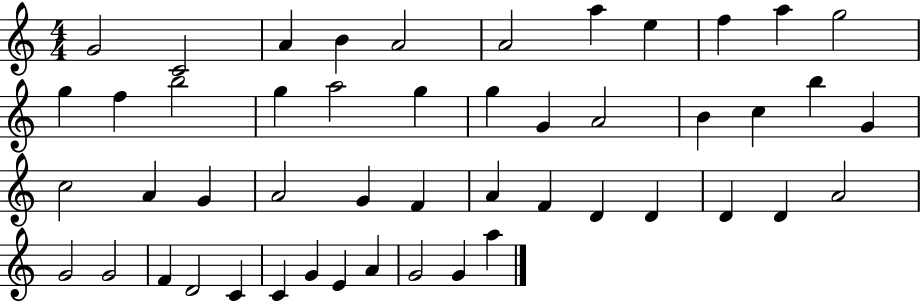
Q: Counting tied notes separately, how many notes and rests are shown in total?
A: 49